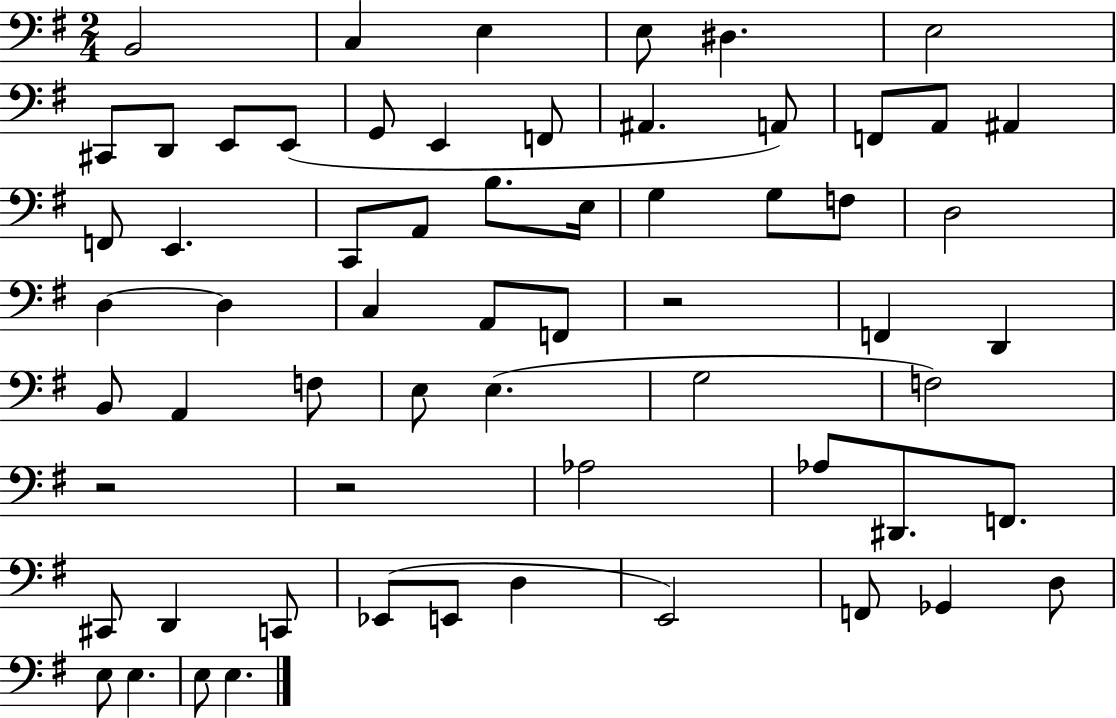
B2/h C3/q E3/q E3/e D#3/q. E3/h C#2/e D2/e E2/e E2/e G2/e E2/q F2/e A#2/q. A2/e F2/e A2/e A#2/q F2/e E2/q. C2/e A2/e B3/e. E3/s G3/q G3/e F3/e D3/h D3/q D3/q C3/q A2/e F2/e R/h F2/q D2/q B2/e A2/q F3/e E3/e E3/q. G3/h F3/h R/h R/h Ab3/h Ab3/e D#2/e. F2/e. C#2/e D2/q C2/e Eb2/e E2/e D3/q E2/h F2/e Gb2/q D3/e E3/e E3/q. E3/e E3/q.